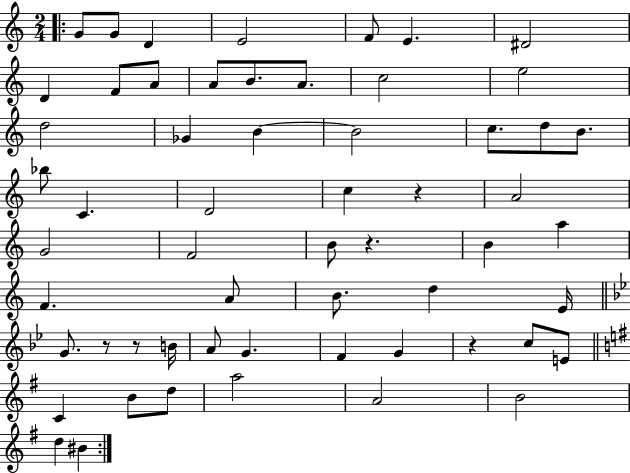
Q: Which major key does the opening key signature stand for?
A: C major